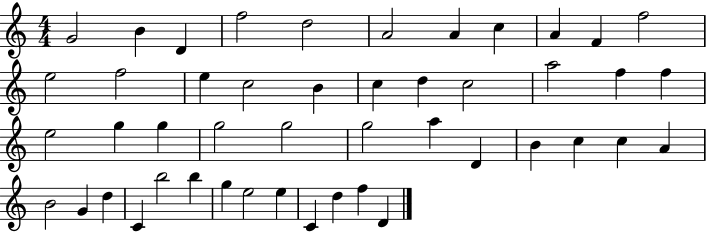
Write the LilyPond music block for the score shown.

{
  \clef treble
  \numericTimeSignature
  \time 4/4
  \key c \major
  g'2 b'4 d'4 | f''2 d''2 | a'2 a'4 c''4 | a'4 f'4 f''2 | \break e''2 f''2 | e''4 c''2 b'4 | c''4 d''4 c''2 | a''2 f''4 f''4 | \break e''2 g''4 g''4 | g''2 g''2 | g''2 a''4 d'4 | b'4 c''4 c''4 a'4 | \break b'2 g'4 d''4 | c'4 b''2 b''4 | g''4 e''2 e''4 | c'4 d''4 f''4 d'4 | \break \bar "|."
}